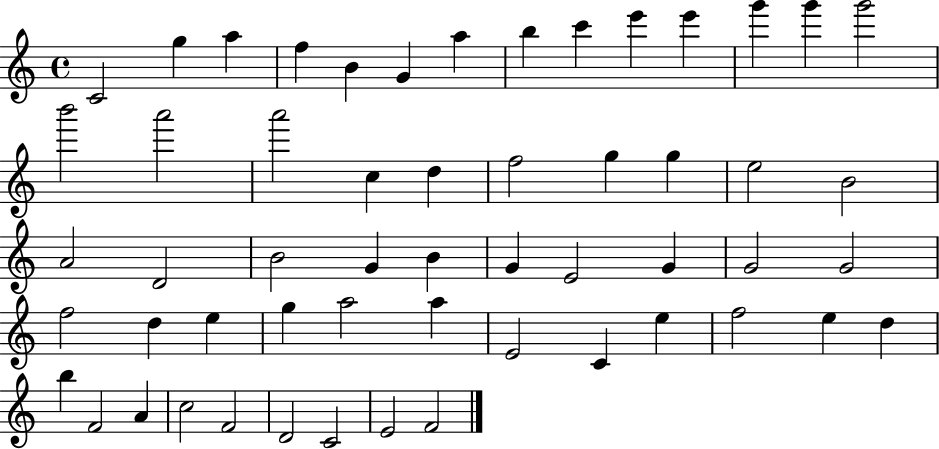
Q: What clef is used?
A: treble